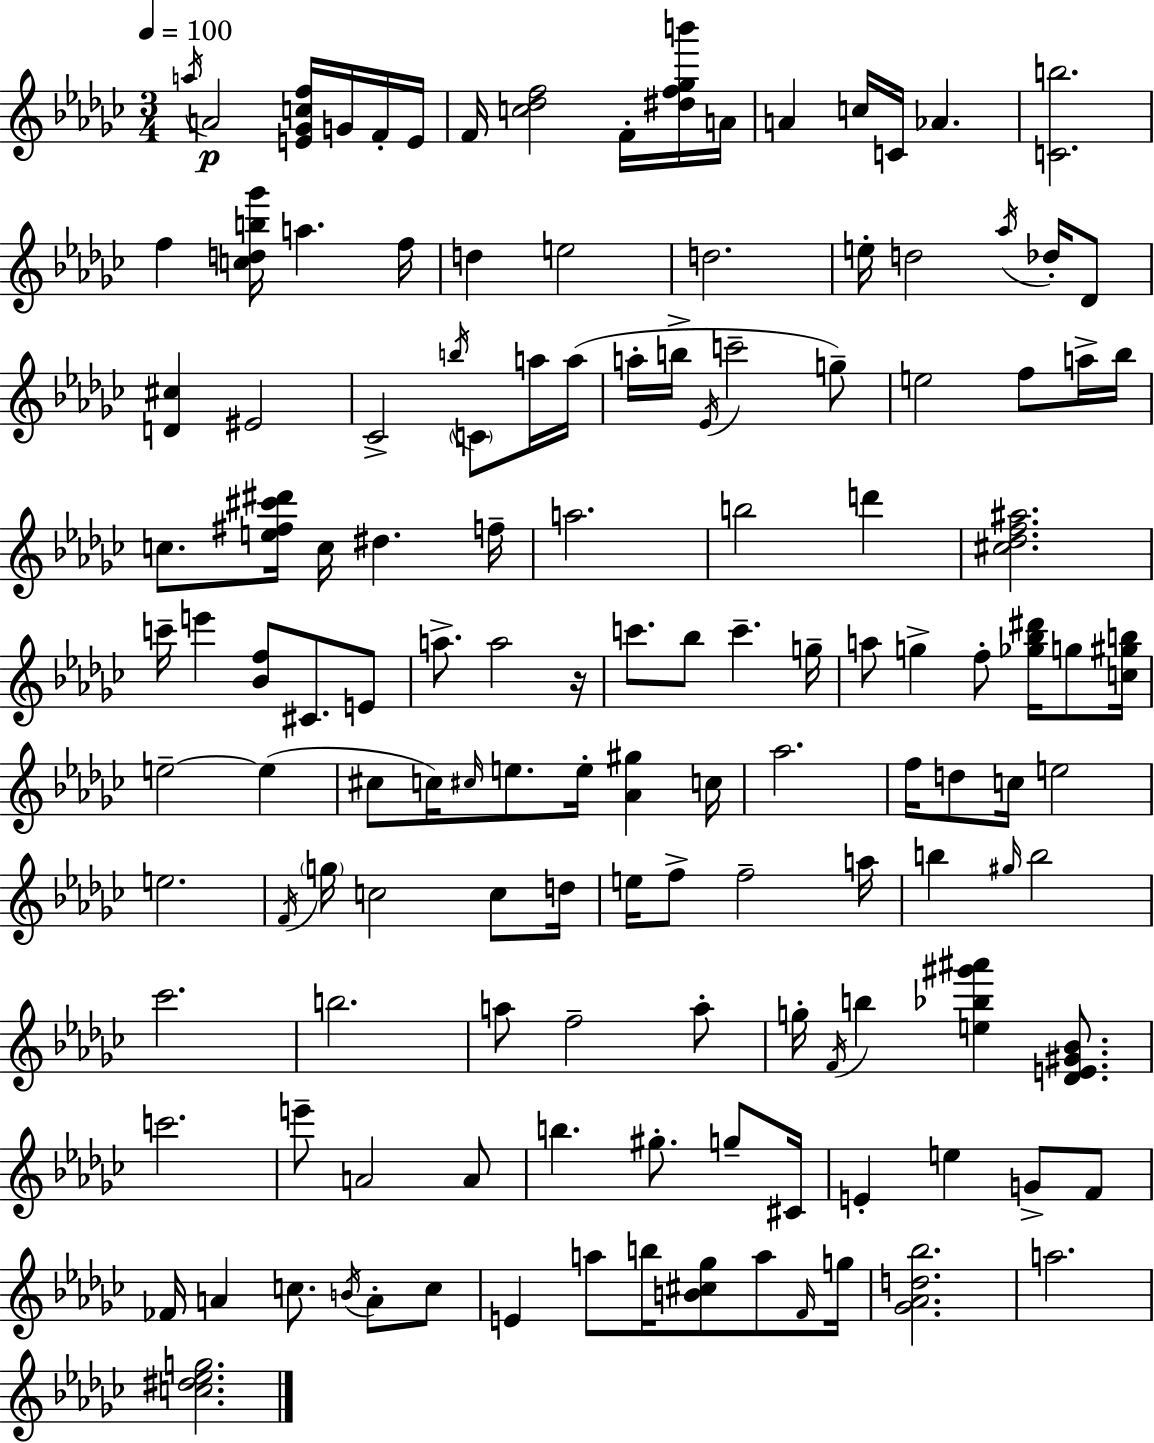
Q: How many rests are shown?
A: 1